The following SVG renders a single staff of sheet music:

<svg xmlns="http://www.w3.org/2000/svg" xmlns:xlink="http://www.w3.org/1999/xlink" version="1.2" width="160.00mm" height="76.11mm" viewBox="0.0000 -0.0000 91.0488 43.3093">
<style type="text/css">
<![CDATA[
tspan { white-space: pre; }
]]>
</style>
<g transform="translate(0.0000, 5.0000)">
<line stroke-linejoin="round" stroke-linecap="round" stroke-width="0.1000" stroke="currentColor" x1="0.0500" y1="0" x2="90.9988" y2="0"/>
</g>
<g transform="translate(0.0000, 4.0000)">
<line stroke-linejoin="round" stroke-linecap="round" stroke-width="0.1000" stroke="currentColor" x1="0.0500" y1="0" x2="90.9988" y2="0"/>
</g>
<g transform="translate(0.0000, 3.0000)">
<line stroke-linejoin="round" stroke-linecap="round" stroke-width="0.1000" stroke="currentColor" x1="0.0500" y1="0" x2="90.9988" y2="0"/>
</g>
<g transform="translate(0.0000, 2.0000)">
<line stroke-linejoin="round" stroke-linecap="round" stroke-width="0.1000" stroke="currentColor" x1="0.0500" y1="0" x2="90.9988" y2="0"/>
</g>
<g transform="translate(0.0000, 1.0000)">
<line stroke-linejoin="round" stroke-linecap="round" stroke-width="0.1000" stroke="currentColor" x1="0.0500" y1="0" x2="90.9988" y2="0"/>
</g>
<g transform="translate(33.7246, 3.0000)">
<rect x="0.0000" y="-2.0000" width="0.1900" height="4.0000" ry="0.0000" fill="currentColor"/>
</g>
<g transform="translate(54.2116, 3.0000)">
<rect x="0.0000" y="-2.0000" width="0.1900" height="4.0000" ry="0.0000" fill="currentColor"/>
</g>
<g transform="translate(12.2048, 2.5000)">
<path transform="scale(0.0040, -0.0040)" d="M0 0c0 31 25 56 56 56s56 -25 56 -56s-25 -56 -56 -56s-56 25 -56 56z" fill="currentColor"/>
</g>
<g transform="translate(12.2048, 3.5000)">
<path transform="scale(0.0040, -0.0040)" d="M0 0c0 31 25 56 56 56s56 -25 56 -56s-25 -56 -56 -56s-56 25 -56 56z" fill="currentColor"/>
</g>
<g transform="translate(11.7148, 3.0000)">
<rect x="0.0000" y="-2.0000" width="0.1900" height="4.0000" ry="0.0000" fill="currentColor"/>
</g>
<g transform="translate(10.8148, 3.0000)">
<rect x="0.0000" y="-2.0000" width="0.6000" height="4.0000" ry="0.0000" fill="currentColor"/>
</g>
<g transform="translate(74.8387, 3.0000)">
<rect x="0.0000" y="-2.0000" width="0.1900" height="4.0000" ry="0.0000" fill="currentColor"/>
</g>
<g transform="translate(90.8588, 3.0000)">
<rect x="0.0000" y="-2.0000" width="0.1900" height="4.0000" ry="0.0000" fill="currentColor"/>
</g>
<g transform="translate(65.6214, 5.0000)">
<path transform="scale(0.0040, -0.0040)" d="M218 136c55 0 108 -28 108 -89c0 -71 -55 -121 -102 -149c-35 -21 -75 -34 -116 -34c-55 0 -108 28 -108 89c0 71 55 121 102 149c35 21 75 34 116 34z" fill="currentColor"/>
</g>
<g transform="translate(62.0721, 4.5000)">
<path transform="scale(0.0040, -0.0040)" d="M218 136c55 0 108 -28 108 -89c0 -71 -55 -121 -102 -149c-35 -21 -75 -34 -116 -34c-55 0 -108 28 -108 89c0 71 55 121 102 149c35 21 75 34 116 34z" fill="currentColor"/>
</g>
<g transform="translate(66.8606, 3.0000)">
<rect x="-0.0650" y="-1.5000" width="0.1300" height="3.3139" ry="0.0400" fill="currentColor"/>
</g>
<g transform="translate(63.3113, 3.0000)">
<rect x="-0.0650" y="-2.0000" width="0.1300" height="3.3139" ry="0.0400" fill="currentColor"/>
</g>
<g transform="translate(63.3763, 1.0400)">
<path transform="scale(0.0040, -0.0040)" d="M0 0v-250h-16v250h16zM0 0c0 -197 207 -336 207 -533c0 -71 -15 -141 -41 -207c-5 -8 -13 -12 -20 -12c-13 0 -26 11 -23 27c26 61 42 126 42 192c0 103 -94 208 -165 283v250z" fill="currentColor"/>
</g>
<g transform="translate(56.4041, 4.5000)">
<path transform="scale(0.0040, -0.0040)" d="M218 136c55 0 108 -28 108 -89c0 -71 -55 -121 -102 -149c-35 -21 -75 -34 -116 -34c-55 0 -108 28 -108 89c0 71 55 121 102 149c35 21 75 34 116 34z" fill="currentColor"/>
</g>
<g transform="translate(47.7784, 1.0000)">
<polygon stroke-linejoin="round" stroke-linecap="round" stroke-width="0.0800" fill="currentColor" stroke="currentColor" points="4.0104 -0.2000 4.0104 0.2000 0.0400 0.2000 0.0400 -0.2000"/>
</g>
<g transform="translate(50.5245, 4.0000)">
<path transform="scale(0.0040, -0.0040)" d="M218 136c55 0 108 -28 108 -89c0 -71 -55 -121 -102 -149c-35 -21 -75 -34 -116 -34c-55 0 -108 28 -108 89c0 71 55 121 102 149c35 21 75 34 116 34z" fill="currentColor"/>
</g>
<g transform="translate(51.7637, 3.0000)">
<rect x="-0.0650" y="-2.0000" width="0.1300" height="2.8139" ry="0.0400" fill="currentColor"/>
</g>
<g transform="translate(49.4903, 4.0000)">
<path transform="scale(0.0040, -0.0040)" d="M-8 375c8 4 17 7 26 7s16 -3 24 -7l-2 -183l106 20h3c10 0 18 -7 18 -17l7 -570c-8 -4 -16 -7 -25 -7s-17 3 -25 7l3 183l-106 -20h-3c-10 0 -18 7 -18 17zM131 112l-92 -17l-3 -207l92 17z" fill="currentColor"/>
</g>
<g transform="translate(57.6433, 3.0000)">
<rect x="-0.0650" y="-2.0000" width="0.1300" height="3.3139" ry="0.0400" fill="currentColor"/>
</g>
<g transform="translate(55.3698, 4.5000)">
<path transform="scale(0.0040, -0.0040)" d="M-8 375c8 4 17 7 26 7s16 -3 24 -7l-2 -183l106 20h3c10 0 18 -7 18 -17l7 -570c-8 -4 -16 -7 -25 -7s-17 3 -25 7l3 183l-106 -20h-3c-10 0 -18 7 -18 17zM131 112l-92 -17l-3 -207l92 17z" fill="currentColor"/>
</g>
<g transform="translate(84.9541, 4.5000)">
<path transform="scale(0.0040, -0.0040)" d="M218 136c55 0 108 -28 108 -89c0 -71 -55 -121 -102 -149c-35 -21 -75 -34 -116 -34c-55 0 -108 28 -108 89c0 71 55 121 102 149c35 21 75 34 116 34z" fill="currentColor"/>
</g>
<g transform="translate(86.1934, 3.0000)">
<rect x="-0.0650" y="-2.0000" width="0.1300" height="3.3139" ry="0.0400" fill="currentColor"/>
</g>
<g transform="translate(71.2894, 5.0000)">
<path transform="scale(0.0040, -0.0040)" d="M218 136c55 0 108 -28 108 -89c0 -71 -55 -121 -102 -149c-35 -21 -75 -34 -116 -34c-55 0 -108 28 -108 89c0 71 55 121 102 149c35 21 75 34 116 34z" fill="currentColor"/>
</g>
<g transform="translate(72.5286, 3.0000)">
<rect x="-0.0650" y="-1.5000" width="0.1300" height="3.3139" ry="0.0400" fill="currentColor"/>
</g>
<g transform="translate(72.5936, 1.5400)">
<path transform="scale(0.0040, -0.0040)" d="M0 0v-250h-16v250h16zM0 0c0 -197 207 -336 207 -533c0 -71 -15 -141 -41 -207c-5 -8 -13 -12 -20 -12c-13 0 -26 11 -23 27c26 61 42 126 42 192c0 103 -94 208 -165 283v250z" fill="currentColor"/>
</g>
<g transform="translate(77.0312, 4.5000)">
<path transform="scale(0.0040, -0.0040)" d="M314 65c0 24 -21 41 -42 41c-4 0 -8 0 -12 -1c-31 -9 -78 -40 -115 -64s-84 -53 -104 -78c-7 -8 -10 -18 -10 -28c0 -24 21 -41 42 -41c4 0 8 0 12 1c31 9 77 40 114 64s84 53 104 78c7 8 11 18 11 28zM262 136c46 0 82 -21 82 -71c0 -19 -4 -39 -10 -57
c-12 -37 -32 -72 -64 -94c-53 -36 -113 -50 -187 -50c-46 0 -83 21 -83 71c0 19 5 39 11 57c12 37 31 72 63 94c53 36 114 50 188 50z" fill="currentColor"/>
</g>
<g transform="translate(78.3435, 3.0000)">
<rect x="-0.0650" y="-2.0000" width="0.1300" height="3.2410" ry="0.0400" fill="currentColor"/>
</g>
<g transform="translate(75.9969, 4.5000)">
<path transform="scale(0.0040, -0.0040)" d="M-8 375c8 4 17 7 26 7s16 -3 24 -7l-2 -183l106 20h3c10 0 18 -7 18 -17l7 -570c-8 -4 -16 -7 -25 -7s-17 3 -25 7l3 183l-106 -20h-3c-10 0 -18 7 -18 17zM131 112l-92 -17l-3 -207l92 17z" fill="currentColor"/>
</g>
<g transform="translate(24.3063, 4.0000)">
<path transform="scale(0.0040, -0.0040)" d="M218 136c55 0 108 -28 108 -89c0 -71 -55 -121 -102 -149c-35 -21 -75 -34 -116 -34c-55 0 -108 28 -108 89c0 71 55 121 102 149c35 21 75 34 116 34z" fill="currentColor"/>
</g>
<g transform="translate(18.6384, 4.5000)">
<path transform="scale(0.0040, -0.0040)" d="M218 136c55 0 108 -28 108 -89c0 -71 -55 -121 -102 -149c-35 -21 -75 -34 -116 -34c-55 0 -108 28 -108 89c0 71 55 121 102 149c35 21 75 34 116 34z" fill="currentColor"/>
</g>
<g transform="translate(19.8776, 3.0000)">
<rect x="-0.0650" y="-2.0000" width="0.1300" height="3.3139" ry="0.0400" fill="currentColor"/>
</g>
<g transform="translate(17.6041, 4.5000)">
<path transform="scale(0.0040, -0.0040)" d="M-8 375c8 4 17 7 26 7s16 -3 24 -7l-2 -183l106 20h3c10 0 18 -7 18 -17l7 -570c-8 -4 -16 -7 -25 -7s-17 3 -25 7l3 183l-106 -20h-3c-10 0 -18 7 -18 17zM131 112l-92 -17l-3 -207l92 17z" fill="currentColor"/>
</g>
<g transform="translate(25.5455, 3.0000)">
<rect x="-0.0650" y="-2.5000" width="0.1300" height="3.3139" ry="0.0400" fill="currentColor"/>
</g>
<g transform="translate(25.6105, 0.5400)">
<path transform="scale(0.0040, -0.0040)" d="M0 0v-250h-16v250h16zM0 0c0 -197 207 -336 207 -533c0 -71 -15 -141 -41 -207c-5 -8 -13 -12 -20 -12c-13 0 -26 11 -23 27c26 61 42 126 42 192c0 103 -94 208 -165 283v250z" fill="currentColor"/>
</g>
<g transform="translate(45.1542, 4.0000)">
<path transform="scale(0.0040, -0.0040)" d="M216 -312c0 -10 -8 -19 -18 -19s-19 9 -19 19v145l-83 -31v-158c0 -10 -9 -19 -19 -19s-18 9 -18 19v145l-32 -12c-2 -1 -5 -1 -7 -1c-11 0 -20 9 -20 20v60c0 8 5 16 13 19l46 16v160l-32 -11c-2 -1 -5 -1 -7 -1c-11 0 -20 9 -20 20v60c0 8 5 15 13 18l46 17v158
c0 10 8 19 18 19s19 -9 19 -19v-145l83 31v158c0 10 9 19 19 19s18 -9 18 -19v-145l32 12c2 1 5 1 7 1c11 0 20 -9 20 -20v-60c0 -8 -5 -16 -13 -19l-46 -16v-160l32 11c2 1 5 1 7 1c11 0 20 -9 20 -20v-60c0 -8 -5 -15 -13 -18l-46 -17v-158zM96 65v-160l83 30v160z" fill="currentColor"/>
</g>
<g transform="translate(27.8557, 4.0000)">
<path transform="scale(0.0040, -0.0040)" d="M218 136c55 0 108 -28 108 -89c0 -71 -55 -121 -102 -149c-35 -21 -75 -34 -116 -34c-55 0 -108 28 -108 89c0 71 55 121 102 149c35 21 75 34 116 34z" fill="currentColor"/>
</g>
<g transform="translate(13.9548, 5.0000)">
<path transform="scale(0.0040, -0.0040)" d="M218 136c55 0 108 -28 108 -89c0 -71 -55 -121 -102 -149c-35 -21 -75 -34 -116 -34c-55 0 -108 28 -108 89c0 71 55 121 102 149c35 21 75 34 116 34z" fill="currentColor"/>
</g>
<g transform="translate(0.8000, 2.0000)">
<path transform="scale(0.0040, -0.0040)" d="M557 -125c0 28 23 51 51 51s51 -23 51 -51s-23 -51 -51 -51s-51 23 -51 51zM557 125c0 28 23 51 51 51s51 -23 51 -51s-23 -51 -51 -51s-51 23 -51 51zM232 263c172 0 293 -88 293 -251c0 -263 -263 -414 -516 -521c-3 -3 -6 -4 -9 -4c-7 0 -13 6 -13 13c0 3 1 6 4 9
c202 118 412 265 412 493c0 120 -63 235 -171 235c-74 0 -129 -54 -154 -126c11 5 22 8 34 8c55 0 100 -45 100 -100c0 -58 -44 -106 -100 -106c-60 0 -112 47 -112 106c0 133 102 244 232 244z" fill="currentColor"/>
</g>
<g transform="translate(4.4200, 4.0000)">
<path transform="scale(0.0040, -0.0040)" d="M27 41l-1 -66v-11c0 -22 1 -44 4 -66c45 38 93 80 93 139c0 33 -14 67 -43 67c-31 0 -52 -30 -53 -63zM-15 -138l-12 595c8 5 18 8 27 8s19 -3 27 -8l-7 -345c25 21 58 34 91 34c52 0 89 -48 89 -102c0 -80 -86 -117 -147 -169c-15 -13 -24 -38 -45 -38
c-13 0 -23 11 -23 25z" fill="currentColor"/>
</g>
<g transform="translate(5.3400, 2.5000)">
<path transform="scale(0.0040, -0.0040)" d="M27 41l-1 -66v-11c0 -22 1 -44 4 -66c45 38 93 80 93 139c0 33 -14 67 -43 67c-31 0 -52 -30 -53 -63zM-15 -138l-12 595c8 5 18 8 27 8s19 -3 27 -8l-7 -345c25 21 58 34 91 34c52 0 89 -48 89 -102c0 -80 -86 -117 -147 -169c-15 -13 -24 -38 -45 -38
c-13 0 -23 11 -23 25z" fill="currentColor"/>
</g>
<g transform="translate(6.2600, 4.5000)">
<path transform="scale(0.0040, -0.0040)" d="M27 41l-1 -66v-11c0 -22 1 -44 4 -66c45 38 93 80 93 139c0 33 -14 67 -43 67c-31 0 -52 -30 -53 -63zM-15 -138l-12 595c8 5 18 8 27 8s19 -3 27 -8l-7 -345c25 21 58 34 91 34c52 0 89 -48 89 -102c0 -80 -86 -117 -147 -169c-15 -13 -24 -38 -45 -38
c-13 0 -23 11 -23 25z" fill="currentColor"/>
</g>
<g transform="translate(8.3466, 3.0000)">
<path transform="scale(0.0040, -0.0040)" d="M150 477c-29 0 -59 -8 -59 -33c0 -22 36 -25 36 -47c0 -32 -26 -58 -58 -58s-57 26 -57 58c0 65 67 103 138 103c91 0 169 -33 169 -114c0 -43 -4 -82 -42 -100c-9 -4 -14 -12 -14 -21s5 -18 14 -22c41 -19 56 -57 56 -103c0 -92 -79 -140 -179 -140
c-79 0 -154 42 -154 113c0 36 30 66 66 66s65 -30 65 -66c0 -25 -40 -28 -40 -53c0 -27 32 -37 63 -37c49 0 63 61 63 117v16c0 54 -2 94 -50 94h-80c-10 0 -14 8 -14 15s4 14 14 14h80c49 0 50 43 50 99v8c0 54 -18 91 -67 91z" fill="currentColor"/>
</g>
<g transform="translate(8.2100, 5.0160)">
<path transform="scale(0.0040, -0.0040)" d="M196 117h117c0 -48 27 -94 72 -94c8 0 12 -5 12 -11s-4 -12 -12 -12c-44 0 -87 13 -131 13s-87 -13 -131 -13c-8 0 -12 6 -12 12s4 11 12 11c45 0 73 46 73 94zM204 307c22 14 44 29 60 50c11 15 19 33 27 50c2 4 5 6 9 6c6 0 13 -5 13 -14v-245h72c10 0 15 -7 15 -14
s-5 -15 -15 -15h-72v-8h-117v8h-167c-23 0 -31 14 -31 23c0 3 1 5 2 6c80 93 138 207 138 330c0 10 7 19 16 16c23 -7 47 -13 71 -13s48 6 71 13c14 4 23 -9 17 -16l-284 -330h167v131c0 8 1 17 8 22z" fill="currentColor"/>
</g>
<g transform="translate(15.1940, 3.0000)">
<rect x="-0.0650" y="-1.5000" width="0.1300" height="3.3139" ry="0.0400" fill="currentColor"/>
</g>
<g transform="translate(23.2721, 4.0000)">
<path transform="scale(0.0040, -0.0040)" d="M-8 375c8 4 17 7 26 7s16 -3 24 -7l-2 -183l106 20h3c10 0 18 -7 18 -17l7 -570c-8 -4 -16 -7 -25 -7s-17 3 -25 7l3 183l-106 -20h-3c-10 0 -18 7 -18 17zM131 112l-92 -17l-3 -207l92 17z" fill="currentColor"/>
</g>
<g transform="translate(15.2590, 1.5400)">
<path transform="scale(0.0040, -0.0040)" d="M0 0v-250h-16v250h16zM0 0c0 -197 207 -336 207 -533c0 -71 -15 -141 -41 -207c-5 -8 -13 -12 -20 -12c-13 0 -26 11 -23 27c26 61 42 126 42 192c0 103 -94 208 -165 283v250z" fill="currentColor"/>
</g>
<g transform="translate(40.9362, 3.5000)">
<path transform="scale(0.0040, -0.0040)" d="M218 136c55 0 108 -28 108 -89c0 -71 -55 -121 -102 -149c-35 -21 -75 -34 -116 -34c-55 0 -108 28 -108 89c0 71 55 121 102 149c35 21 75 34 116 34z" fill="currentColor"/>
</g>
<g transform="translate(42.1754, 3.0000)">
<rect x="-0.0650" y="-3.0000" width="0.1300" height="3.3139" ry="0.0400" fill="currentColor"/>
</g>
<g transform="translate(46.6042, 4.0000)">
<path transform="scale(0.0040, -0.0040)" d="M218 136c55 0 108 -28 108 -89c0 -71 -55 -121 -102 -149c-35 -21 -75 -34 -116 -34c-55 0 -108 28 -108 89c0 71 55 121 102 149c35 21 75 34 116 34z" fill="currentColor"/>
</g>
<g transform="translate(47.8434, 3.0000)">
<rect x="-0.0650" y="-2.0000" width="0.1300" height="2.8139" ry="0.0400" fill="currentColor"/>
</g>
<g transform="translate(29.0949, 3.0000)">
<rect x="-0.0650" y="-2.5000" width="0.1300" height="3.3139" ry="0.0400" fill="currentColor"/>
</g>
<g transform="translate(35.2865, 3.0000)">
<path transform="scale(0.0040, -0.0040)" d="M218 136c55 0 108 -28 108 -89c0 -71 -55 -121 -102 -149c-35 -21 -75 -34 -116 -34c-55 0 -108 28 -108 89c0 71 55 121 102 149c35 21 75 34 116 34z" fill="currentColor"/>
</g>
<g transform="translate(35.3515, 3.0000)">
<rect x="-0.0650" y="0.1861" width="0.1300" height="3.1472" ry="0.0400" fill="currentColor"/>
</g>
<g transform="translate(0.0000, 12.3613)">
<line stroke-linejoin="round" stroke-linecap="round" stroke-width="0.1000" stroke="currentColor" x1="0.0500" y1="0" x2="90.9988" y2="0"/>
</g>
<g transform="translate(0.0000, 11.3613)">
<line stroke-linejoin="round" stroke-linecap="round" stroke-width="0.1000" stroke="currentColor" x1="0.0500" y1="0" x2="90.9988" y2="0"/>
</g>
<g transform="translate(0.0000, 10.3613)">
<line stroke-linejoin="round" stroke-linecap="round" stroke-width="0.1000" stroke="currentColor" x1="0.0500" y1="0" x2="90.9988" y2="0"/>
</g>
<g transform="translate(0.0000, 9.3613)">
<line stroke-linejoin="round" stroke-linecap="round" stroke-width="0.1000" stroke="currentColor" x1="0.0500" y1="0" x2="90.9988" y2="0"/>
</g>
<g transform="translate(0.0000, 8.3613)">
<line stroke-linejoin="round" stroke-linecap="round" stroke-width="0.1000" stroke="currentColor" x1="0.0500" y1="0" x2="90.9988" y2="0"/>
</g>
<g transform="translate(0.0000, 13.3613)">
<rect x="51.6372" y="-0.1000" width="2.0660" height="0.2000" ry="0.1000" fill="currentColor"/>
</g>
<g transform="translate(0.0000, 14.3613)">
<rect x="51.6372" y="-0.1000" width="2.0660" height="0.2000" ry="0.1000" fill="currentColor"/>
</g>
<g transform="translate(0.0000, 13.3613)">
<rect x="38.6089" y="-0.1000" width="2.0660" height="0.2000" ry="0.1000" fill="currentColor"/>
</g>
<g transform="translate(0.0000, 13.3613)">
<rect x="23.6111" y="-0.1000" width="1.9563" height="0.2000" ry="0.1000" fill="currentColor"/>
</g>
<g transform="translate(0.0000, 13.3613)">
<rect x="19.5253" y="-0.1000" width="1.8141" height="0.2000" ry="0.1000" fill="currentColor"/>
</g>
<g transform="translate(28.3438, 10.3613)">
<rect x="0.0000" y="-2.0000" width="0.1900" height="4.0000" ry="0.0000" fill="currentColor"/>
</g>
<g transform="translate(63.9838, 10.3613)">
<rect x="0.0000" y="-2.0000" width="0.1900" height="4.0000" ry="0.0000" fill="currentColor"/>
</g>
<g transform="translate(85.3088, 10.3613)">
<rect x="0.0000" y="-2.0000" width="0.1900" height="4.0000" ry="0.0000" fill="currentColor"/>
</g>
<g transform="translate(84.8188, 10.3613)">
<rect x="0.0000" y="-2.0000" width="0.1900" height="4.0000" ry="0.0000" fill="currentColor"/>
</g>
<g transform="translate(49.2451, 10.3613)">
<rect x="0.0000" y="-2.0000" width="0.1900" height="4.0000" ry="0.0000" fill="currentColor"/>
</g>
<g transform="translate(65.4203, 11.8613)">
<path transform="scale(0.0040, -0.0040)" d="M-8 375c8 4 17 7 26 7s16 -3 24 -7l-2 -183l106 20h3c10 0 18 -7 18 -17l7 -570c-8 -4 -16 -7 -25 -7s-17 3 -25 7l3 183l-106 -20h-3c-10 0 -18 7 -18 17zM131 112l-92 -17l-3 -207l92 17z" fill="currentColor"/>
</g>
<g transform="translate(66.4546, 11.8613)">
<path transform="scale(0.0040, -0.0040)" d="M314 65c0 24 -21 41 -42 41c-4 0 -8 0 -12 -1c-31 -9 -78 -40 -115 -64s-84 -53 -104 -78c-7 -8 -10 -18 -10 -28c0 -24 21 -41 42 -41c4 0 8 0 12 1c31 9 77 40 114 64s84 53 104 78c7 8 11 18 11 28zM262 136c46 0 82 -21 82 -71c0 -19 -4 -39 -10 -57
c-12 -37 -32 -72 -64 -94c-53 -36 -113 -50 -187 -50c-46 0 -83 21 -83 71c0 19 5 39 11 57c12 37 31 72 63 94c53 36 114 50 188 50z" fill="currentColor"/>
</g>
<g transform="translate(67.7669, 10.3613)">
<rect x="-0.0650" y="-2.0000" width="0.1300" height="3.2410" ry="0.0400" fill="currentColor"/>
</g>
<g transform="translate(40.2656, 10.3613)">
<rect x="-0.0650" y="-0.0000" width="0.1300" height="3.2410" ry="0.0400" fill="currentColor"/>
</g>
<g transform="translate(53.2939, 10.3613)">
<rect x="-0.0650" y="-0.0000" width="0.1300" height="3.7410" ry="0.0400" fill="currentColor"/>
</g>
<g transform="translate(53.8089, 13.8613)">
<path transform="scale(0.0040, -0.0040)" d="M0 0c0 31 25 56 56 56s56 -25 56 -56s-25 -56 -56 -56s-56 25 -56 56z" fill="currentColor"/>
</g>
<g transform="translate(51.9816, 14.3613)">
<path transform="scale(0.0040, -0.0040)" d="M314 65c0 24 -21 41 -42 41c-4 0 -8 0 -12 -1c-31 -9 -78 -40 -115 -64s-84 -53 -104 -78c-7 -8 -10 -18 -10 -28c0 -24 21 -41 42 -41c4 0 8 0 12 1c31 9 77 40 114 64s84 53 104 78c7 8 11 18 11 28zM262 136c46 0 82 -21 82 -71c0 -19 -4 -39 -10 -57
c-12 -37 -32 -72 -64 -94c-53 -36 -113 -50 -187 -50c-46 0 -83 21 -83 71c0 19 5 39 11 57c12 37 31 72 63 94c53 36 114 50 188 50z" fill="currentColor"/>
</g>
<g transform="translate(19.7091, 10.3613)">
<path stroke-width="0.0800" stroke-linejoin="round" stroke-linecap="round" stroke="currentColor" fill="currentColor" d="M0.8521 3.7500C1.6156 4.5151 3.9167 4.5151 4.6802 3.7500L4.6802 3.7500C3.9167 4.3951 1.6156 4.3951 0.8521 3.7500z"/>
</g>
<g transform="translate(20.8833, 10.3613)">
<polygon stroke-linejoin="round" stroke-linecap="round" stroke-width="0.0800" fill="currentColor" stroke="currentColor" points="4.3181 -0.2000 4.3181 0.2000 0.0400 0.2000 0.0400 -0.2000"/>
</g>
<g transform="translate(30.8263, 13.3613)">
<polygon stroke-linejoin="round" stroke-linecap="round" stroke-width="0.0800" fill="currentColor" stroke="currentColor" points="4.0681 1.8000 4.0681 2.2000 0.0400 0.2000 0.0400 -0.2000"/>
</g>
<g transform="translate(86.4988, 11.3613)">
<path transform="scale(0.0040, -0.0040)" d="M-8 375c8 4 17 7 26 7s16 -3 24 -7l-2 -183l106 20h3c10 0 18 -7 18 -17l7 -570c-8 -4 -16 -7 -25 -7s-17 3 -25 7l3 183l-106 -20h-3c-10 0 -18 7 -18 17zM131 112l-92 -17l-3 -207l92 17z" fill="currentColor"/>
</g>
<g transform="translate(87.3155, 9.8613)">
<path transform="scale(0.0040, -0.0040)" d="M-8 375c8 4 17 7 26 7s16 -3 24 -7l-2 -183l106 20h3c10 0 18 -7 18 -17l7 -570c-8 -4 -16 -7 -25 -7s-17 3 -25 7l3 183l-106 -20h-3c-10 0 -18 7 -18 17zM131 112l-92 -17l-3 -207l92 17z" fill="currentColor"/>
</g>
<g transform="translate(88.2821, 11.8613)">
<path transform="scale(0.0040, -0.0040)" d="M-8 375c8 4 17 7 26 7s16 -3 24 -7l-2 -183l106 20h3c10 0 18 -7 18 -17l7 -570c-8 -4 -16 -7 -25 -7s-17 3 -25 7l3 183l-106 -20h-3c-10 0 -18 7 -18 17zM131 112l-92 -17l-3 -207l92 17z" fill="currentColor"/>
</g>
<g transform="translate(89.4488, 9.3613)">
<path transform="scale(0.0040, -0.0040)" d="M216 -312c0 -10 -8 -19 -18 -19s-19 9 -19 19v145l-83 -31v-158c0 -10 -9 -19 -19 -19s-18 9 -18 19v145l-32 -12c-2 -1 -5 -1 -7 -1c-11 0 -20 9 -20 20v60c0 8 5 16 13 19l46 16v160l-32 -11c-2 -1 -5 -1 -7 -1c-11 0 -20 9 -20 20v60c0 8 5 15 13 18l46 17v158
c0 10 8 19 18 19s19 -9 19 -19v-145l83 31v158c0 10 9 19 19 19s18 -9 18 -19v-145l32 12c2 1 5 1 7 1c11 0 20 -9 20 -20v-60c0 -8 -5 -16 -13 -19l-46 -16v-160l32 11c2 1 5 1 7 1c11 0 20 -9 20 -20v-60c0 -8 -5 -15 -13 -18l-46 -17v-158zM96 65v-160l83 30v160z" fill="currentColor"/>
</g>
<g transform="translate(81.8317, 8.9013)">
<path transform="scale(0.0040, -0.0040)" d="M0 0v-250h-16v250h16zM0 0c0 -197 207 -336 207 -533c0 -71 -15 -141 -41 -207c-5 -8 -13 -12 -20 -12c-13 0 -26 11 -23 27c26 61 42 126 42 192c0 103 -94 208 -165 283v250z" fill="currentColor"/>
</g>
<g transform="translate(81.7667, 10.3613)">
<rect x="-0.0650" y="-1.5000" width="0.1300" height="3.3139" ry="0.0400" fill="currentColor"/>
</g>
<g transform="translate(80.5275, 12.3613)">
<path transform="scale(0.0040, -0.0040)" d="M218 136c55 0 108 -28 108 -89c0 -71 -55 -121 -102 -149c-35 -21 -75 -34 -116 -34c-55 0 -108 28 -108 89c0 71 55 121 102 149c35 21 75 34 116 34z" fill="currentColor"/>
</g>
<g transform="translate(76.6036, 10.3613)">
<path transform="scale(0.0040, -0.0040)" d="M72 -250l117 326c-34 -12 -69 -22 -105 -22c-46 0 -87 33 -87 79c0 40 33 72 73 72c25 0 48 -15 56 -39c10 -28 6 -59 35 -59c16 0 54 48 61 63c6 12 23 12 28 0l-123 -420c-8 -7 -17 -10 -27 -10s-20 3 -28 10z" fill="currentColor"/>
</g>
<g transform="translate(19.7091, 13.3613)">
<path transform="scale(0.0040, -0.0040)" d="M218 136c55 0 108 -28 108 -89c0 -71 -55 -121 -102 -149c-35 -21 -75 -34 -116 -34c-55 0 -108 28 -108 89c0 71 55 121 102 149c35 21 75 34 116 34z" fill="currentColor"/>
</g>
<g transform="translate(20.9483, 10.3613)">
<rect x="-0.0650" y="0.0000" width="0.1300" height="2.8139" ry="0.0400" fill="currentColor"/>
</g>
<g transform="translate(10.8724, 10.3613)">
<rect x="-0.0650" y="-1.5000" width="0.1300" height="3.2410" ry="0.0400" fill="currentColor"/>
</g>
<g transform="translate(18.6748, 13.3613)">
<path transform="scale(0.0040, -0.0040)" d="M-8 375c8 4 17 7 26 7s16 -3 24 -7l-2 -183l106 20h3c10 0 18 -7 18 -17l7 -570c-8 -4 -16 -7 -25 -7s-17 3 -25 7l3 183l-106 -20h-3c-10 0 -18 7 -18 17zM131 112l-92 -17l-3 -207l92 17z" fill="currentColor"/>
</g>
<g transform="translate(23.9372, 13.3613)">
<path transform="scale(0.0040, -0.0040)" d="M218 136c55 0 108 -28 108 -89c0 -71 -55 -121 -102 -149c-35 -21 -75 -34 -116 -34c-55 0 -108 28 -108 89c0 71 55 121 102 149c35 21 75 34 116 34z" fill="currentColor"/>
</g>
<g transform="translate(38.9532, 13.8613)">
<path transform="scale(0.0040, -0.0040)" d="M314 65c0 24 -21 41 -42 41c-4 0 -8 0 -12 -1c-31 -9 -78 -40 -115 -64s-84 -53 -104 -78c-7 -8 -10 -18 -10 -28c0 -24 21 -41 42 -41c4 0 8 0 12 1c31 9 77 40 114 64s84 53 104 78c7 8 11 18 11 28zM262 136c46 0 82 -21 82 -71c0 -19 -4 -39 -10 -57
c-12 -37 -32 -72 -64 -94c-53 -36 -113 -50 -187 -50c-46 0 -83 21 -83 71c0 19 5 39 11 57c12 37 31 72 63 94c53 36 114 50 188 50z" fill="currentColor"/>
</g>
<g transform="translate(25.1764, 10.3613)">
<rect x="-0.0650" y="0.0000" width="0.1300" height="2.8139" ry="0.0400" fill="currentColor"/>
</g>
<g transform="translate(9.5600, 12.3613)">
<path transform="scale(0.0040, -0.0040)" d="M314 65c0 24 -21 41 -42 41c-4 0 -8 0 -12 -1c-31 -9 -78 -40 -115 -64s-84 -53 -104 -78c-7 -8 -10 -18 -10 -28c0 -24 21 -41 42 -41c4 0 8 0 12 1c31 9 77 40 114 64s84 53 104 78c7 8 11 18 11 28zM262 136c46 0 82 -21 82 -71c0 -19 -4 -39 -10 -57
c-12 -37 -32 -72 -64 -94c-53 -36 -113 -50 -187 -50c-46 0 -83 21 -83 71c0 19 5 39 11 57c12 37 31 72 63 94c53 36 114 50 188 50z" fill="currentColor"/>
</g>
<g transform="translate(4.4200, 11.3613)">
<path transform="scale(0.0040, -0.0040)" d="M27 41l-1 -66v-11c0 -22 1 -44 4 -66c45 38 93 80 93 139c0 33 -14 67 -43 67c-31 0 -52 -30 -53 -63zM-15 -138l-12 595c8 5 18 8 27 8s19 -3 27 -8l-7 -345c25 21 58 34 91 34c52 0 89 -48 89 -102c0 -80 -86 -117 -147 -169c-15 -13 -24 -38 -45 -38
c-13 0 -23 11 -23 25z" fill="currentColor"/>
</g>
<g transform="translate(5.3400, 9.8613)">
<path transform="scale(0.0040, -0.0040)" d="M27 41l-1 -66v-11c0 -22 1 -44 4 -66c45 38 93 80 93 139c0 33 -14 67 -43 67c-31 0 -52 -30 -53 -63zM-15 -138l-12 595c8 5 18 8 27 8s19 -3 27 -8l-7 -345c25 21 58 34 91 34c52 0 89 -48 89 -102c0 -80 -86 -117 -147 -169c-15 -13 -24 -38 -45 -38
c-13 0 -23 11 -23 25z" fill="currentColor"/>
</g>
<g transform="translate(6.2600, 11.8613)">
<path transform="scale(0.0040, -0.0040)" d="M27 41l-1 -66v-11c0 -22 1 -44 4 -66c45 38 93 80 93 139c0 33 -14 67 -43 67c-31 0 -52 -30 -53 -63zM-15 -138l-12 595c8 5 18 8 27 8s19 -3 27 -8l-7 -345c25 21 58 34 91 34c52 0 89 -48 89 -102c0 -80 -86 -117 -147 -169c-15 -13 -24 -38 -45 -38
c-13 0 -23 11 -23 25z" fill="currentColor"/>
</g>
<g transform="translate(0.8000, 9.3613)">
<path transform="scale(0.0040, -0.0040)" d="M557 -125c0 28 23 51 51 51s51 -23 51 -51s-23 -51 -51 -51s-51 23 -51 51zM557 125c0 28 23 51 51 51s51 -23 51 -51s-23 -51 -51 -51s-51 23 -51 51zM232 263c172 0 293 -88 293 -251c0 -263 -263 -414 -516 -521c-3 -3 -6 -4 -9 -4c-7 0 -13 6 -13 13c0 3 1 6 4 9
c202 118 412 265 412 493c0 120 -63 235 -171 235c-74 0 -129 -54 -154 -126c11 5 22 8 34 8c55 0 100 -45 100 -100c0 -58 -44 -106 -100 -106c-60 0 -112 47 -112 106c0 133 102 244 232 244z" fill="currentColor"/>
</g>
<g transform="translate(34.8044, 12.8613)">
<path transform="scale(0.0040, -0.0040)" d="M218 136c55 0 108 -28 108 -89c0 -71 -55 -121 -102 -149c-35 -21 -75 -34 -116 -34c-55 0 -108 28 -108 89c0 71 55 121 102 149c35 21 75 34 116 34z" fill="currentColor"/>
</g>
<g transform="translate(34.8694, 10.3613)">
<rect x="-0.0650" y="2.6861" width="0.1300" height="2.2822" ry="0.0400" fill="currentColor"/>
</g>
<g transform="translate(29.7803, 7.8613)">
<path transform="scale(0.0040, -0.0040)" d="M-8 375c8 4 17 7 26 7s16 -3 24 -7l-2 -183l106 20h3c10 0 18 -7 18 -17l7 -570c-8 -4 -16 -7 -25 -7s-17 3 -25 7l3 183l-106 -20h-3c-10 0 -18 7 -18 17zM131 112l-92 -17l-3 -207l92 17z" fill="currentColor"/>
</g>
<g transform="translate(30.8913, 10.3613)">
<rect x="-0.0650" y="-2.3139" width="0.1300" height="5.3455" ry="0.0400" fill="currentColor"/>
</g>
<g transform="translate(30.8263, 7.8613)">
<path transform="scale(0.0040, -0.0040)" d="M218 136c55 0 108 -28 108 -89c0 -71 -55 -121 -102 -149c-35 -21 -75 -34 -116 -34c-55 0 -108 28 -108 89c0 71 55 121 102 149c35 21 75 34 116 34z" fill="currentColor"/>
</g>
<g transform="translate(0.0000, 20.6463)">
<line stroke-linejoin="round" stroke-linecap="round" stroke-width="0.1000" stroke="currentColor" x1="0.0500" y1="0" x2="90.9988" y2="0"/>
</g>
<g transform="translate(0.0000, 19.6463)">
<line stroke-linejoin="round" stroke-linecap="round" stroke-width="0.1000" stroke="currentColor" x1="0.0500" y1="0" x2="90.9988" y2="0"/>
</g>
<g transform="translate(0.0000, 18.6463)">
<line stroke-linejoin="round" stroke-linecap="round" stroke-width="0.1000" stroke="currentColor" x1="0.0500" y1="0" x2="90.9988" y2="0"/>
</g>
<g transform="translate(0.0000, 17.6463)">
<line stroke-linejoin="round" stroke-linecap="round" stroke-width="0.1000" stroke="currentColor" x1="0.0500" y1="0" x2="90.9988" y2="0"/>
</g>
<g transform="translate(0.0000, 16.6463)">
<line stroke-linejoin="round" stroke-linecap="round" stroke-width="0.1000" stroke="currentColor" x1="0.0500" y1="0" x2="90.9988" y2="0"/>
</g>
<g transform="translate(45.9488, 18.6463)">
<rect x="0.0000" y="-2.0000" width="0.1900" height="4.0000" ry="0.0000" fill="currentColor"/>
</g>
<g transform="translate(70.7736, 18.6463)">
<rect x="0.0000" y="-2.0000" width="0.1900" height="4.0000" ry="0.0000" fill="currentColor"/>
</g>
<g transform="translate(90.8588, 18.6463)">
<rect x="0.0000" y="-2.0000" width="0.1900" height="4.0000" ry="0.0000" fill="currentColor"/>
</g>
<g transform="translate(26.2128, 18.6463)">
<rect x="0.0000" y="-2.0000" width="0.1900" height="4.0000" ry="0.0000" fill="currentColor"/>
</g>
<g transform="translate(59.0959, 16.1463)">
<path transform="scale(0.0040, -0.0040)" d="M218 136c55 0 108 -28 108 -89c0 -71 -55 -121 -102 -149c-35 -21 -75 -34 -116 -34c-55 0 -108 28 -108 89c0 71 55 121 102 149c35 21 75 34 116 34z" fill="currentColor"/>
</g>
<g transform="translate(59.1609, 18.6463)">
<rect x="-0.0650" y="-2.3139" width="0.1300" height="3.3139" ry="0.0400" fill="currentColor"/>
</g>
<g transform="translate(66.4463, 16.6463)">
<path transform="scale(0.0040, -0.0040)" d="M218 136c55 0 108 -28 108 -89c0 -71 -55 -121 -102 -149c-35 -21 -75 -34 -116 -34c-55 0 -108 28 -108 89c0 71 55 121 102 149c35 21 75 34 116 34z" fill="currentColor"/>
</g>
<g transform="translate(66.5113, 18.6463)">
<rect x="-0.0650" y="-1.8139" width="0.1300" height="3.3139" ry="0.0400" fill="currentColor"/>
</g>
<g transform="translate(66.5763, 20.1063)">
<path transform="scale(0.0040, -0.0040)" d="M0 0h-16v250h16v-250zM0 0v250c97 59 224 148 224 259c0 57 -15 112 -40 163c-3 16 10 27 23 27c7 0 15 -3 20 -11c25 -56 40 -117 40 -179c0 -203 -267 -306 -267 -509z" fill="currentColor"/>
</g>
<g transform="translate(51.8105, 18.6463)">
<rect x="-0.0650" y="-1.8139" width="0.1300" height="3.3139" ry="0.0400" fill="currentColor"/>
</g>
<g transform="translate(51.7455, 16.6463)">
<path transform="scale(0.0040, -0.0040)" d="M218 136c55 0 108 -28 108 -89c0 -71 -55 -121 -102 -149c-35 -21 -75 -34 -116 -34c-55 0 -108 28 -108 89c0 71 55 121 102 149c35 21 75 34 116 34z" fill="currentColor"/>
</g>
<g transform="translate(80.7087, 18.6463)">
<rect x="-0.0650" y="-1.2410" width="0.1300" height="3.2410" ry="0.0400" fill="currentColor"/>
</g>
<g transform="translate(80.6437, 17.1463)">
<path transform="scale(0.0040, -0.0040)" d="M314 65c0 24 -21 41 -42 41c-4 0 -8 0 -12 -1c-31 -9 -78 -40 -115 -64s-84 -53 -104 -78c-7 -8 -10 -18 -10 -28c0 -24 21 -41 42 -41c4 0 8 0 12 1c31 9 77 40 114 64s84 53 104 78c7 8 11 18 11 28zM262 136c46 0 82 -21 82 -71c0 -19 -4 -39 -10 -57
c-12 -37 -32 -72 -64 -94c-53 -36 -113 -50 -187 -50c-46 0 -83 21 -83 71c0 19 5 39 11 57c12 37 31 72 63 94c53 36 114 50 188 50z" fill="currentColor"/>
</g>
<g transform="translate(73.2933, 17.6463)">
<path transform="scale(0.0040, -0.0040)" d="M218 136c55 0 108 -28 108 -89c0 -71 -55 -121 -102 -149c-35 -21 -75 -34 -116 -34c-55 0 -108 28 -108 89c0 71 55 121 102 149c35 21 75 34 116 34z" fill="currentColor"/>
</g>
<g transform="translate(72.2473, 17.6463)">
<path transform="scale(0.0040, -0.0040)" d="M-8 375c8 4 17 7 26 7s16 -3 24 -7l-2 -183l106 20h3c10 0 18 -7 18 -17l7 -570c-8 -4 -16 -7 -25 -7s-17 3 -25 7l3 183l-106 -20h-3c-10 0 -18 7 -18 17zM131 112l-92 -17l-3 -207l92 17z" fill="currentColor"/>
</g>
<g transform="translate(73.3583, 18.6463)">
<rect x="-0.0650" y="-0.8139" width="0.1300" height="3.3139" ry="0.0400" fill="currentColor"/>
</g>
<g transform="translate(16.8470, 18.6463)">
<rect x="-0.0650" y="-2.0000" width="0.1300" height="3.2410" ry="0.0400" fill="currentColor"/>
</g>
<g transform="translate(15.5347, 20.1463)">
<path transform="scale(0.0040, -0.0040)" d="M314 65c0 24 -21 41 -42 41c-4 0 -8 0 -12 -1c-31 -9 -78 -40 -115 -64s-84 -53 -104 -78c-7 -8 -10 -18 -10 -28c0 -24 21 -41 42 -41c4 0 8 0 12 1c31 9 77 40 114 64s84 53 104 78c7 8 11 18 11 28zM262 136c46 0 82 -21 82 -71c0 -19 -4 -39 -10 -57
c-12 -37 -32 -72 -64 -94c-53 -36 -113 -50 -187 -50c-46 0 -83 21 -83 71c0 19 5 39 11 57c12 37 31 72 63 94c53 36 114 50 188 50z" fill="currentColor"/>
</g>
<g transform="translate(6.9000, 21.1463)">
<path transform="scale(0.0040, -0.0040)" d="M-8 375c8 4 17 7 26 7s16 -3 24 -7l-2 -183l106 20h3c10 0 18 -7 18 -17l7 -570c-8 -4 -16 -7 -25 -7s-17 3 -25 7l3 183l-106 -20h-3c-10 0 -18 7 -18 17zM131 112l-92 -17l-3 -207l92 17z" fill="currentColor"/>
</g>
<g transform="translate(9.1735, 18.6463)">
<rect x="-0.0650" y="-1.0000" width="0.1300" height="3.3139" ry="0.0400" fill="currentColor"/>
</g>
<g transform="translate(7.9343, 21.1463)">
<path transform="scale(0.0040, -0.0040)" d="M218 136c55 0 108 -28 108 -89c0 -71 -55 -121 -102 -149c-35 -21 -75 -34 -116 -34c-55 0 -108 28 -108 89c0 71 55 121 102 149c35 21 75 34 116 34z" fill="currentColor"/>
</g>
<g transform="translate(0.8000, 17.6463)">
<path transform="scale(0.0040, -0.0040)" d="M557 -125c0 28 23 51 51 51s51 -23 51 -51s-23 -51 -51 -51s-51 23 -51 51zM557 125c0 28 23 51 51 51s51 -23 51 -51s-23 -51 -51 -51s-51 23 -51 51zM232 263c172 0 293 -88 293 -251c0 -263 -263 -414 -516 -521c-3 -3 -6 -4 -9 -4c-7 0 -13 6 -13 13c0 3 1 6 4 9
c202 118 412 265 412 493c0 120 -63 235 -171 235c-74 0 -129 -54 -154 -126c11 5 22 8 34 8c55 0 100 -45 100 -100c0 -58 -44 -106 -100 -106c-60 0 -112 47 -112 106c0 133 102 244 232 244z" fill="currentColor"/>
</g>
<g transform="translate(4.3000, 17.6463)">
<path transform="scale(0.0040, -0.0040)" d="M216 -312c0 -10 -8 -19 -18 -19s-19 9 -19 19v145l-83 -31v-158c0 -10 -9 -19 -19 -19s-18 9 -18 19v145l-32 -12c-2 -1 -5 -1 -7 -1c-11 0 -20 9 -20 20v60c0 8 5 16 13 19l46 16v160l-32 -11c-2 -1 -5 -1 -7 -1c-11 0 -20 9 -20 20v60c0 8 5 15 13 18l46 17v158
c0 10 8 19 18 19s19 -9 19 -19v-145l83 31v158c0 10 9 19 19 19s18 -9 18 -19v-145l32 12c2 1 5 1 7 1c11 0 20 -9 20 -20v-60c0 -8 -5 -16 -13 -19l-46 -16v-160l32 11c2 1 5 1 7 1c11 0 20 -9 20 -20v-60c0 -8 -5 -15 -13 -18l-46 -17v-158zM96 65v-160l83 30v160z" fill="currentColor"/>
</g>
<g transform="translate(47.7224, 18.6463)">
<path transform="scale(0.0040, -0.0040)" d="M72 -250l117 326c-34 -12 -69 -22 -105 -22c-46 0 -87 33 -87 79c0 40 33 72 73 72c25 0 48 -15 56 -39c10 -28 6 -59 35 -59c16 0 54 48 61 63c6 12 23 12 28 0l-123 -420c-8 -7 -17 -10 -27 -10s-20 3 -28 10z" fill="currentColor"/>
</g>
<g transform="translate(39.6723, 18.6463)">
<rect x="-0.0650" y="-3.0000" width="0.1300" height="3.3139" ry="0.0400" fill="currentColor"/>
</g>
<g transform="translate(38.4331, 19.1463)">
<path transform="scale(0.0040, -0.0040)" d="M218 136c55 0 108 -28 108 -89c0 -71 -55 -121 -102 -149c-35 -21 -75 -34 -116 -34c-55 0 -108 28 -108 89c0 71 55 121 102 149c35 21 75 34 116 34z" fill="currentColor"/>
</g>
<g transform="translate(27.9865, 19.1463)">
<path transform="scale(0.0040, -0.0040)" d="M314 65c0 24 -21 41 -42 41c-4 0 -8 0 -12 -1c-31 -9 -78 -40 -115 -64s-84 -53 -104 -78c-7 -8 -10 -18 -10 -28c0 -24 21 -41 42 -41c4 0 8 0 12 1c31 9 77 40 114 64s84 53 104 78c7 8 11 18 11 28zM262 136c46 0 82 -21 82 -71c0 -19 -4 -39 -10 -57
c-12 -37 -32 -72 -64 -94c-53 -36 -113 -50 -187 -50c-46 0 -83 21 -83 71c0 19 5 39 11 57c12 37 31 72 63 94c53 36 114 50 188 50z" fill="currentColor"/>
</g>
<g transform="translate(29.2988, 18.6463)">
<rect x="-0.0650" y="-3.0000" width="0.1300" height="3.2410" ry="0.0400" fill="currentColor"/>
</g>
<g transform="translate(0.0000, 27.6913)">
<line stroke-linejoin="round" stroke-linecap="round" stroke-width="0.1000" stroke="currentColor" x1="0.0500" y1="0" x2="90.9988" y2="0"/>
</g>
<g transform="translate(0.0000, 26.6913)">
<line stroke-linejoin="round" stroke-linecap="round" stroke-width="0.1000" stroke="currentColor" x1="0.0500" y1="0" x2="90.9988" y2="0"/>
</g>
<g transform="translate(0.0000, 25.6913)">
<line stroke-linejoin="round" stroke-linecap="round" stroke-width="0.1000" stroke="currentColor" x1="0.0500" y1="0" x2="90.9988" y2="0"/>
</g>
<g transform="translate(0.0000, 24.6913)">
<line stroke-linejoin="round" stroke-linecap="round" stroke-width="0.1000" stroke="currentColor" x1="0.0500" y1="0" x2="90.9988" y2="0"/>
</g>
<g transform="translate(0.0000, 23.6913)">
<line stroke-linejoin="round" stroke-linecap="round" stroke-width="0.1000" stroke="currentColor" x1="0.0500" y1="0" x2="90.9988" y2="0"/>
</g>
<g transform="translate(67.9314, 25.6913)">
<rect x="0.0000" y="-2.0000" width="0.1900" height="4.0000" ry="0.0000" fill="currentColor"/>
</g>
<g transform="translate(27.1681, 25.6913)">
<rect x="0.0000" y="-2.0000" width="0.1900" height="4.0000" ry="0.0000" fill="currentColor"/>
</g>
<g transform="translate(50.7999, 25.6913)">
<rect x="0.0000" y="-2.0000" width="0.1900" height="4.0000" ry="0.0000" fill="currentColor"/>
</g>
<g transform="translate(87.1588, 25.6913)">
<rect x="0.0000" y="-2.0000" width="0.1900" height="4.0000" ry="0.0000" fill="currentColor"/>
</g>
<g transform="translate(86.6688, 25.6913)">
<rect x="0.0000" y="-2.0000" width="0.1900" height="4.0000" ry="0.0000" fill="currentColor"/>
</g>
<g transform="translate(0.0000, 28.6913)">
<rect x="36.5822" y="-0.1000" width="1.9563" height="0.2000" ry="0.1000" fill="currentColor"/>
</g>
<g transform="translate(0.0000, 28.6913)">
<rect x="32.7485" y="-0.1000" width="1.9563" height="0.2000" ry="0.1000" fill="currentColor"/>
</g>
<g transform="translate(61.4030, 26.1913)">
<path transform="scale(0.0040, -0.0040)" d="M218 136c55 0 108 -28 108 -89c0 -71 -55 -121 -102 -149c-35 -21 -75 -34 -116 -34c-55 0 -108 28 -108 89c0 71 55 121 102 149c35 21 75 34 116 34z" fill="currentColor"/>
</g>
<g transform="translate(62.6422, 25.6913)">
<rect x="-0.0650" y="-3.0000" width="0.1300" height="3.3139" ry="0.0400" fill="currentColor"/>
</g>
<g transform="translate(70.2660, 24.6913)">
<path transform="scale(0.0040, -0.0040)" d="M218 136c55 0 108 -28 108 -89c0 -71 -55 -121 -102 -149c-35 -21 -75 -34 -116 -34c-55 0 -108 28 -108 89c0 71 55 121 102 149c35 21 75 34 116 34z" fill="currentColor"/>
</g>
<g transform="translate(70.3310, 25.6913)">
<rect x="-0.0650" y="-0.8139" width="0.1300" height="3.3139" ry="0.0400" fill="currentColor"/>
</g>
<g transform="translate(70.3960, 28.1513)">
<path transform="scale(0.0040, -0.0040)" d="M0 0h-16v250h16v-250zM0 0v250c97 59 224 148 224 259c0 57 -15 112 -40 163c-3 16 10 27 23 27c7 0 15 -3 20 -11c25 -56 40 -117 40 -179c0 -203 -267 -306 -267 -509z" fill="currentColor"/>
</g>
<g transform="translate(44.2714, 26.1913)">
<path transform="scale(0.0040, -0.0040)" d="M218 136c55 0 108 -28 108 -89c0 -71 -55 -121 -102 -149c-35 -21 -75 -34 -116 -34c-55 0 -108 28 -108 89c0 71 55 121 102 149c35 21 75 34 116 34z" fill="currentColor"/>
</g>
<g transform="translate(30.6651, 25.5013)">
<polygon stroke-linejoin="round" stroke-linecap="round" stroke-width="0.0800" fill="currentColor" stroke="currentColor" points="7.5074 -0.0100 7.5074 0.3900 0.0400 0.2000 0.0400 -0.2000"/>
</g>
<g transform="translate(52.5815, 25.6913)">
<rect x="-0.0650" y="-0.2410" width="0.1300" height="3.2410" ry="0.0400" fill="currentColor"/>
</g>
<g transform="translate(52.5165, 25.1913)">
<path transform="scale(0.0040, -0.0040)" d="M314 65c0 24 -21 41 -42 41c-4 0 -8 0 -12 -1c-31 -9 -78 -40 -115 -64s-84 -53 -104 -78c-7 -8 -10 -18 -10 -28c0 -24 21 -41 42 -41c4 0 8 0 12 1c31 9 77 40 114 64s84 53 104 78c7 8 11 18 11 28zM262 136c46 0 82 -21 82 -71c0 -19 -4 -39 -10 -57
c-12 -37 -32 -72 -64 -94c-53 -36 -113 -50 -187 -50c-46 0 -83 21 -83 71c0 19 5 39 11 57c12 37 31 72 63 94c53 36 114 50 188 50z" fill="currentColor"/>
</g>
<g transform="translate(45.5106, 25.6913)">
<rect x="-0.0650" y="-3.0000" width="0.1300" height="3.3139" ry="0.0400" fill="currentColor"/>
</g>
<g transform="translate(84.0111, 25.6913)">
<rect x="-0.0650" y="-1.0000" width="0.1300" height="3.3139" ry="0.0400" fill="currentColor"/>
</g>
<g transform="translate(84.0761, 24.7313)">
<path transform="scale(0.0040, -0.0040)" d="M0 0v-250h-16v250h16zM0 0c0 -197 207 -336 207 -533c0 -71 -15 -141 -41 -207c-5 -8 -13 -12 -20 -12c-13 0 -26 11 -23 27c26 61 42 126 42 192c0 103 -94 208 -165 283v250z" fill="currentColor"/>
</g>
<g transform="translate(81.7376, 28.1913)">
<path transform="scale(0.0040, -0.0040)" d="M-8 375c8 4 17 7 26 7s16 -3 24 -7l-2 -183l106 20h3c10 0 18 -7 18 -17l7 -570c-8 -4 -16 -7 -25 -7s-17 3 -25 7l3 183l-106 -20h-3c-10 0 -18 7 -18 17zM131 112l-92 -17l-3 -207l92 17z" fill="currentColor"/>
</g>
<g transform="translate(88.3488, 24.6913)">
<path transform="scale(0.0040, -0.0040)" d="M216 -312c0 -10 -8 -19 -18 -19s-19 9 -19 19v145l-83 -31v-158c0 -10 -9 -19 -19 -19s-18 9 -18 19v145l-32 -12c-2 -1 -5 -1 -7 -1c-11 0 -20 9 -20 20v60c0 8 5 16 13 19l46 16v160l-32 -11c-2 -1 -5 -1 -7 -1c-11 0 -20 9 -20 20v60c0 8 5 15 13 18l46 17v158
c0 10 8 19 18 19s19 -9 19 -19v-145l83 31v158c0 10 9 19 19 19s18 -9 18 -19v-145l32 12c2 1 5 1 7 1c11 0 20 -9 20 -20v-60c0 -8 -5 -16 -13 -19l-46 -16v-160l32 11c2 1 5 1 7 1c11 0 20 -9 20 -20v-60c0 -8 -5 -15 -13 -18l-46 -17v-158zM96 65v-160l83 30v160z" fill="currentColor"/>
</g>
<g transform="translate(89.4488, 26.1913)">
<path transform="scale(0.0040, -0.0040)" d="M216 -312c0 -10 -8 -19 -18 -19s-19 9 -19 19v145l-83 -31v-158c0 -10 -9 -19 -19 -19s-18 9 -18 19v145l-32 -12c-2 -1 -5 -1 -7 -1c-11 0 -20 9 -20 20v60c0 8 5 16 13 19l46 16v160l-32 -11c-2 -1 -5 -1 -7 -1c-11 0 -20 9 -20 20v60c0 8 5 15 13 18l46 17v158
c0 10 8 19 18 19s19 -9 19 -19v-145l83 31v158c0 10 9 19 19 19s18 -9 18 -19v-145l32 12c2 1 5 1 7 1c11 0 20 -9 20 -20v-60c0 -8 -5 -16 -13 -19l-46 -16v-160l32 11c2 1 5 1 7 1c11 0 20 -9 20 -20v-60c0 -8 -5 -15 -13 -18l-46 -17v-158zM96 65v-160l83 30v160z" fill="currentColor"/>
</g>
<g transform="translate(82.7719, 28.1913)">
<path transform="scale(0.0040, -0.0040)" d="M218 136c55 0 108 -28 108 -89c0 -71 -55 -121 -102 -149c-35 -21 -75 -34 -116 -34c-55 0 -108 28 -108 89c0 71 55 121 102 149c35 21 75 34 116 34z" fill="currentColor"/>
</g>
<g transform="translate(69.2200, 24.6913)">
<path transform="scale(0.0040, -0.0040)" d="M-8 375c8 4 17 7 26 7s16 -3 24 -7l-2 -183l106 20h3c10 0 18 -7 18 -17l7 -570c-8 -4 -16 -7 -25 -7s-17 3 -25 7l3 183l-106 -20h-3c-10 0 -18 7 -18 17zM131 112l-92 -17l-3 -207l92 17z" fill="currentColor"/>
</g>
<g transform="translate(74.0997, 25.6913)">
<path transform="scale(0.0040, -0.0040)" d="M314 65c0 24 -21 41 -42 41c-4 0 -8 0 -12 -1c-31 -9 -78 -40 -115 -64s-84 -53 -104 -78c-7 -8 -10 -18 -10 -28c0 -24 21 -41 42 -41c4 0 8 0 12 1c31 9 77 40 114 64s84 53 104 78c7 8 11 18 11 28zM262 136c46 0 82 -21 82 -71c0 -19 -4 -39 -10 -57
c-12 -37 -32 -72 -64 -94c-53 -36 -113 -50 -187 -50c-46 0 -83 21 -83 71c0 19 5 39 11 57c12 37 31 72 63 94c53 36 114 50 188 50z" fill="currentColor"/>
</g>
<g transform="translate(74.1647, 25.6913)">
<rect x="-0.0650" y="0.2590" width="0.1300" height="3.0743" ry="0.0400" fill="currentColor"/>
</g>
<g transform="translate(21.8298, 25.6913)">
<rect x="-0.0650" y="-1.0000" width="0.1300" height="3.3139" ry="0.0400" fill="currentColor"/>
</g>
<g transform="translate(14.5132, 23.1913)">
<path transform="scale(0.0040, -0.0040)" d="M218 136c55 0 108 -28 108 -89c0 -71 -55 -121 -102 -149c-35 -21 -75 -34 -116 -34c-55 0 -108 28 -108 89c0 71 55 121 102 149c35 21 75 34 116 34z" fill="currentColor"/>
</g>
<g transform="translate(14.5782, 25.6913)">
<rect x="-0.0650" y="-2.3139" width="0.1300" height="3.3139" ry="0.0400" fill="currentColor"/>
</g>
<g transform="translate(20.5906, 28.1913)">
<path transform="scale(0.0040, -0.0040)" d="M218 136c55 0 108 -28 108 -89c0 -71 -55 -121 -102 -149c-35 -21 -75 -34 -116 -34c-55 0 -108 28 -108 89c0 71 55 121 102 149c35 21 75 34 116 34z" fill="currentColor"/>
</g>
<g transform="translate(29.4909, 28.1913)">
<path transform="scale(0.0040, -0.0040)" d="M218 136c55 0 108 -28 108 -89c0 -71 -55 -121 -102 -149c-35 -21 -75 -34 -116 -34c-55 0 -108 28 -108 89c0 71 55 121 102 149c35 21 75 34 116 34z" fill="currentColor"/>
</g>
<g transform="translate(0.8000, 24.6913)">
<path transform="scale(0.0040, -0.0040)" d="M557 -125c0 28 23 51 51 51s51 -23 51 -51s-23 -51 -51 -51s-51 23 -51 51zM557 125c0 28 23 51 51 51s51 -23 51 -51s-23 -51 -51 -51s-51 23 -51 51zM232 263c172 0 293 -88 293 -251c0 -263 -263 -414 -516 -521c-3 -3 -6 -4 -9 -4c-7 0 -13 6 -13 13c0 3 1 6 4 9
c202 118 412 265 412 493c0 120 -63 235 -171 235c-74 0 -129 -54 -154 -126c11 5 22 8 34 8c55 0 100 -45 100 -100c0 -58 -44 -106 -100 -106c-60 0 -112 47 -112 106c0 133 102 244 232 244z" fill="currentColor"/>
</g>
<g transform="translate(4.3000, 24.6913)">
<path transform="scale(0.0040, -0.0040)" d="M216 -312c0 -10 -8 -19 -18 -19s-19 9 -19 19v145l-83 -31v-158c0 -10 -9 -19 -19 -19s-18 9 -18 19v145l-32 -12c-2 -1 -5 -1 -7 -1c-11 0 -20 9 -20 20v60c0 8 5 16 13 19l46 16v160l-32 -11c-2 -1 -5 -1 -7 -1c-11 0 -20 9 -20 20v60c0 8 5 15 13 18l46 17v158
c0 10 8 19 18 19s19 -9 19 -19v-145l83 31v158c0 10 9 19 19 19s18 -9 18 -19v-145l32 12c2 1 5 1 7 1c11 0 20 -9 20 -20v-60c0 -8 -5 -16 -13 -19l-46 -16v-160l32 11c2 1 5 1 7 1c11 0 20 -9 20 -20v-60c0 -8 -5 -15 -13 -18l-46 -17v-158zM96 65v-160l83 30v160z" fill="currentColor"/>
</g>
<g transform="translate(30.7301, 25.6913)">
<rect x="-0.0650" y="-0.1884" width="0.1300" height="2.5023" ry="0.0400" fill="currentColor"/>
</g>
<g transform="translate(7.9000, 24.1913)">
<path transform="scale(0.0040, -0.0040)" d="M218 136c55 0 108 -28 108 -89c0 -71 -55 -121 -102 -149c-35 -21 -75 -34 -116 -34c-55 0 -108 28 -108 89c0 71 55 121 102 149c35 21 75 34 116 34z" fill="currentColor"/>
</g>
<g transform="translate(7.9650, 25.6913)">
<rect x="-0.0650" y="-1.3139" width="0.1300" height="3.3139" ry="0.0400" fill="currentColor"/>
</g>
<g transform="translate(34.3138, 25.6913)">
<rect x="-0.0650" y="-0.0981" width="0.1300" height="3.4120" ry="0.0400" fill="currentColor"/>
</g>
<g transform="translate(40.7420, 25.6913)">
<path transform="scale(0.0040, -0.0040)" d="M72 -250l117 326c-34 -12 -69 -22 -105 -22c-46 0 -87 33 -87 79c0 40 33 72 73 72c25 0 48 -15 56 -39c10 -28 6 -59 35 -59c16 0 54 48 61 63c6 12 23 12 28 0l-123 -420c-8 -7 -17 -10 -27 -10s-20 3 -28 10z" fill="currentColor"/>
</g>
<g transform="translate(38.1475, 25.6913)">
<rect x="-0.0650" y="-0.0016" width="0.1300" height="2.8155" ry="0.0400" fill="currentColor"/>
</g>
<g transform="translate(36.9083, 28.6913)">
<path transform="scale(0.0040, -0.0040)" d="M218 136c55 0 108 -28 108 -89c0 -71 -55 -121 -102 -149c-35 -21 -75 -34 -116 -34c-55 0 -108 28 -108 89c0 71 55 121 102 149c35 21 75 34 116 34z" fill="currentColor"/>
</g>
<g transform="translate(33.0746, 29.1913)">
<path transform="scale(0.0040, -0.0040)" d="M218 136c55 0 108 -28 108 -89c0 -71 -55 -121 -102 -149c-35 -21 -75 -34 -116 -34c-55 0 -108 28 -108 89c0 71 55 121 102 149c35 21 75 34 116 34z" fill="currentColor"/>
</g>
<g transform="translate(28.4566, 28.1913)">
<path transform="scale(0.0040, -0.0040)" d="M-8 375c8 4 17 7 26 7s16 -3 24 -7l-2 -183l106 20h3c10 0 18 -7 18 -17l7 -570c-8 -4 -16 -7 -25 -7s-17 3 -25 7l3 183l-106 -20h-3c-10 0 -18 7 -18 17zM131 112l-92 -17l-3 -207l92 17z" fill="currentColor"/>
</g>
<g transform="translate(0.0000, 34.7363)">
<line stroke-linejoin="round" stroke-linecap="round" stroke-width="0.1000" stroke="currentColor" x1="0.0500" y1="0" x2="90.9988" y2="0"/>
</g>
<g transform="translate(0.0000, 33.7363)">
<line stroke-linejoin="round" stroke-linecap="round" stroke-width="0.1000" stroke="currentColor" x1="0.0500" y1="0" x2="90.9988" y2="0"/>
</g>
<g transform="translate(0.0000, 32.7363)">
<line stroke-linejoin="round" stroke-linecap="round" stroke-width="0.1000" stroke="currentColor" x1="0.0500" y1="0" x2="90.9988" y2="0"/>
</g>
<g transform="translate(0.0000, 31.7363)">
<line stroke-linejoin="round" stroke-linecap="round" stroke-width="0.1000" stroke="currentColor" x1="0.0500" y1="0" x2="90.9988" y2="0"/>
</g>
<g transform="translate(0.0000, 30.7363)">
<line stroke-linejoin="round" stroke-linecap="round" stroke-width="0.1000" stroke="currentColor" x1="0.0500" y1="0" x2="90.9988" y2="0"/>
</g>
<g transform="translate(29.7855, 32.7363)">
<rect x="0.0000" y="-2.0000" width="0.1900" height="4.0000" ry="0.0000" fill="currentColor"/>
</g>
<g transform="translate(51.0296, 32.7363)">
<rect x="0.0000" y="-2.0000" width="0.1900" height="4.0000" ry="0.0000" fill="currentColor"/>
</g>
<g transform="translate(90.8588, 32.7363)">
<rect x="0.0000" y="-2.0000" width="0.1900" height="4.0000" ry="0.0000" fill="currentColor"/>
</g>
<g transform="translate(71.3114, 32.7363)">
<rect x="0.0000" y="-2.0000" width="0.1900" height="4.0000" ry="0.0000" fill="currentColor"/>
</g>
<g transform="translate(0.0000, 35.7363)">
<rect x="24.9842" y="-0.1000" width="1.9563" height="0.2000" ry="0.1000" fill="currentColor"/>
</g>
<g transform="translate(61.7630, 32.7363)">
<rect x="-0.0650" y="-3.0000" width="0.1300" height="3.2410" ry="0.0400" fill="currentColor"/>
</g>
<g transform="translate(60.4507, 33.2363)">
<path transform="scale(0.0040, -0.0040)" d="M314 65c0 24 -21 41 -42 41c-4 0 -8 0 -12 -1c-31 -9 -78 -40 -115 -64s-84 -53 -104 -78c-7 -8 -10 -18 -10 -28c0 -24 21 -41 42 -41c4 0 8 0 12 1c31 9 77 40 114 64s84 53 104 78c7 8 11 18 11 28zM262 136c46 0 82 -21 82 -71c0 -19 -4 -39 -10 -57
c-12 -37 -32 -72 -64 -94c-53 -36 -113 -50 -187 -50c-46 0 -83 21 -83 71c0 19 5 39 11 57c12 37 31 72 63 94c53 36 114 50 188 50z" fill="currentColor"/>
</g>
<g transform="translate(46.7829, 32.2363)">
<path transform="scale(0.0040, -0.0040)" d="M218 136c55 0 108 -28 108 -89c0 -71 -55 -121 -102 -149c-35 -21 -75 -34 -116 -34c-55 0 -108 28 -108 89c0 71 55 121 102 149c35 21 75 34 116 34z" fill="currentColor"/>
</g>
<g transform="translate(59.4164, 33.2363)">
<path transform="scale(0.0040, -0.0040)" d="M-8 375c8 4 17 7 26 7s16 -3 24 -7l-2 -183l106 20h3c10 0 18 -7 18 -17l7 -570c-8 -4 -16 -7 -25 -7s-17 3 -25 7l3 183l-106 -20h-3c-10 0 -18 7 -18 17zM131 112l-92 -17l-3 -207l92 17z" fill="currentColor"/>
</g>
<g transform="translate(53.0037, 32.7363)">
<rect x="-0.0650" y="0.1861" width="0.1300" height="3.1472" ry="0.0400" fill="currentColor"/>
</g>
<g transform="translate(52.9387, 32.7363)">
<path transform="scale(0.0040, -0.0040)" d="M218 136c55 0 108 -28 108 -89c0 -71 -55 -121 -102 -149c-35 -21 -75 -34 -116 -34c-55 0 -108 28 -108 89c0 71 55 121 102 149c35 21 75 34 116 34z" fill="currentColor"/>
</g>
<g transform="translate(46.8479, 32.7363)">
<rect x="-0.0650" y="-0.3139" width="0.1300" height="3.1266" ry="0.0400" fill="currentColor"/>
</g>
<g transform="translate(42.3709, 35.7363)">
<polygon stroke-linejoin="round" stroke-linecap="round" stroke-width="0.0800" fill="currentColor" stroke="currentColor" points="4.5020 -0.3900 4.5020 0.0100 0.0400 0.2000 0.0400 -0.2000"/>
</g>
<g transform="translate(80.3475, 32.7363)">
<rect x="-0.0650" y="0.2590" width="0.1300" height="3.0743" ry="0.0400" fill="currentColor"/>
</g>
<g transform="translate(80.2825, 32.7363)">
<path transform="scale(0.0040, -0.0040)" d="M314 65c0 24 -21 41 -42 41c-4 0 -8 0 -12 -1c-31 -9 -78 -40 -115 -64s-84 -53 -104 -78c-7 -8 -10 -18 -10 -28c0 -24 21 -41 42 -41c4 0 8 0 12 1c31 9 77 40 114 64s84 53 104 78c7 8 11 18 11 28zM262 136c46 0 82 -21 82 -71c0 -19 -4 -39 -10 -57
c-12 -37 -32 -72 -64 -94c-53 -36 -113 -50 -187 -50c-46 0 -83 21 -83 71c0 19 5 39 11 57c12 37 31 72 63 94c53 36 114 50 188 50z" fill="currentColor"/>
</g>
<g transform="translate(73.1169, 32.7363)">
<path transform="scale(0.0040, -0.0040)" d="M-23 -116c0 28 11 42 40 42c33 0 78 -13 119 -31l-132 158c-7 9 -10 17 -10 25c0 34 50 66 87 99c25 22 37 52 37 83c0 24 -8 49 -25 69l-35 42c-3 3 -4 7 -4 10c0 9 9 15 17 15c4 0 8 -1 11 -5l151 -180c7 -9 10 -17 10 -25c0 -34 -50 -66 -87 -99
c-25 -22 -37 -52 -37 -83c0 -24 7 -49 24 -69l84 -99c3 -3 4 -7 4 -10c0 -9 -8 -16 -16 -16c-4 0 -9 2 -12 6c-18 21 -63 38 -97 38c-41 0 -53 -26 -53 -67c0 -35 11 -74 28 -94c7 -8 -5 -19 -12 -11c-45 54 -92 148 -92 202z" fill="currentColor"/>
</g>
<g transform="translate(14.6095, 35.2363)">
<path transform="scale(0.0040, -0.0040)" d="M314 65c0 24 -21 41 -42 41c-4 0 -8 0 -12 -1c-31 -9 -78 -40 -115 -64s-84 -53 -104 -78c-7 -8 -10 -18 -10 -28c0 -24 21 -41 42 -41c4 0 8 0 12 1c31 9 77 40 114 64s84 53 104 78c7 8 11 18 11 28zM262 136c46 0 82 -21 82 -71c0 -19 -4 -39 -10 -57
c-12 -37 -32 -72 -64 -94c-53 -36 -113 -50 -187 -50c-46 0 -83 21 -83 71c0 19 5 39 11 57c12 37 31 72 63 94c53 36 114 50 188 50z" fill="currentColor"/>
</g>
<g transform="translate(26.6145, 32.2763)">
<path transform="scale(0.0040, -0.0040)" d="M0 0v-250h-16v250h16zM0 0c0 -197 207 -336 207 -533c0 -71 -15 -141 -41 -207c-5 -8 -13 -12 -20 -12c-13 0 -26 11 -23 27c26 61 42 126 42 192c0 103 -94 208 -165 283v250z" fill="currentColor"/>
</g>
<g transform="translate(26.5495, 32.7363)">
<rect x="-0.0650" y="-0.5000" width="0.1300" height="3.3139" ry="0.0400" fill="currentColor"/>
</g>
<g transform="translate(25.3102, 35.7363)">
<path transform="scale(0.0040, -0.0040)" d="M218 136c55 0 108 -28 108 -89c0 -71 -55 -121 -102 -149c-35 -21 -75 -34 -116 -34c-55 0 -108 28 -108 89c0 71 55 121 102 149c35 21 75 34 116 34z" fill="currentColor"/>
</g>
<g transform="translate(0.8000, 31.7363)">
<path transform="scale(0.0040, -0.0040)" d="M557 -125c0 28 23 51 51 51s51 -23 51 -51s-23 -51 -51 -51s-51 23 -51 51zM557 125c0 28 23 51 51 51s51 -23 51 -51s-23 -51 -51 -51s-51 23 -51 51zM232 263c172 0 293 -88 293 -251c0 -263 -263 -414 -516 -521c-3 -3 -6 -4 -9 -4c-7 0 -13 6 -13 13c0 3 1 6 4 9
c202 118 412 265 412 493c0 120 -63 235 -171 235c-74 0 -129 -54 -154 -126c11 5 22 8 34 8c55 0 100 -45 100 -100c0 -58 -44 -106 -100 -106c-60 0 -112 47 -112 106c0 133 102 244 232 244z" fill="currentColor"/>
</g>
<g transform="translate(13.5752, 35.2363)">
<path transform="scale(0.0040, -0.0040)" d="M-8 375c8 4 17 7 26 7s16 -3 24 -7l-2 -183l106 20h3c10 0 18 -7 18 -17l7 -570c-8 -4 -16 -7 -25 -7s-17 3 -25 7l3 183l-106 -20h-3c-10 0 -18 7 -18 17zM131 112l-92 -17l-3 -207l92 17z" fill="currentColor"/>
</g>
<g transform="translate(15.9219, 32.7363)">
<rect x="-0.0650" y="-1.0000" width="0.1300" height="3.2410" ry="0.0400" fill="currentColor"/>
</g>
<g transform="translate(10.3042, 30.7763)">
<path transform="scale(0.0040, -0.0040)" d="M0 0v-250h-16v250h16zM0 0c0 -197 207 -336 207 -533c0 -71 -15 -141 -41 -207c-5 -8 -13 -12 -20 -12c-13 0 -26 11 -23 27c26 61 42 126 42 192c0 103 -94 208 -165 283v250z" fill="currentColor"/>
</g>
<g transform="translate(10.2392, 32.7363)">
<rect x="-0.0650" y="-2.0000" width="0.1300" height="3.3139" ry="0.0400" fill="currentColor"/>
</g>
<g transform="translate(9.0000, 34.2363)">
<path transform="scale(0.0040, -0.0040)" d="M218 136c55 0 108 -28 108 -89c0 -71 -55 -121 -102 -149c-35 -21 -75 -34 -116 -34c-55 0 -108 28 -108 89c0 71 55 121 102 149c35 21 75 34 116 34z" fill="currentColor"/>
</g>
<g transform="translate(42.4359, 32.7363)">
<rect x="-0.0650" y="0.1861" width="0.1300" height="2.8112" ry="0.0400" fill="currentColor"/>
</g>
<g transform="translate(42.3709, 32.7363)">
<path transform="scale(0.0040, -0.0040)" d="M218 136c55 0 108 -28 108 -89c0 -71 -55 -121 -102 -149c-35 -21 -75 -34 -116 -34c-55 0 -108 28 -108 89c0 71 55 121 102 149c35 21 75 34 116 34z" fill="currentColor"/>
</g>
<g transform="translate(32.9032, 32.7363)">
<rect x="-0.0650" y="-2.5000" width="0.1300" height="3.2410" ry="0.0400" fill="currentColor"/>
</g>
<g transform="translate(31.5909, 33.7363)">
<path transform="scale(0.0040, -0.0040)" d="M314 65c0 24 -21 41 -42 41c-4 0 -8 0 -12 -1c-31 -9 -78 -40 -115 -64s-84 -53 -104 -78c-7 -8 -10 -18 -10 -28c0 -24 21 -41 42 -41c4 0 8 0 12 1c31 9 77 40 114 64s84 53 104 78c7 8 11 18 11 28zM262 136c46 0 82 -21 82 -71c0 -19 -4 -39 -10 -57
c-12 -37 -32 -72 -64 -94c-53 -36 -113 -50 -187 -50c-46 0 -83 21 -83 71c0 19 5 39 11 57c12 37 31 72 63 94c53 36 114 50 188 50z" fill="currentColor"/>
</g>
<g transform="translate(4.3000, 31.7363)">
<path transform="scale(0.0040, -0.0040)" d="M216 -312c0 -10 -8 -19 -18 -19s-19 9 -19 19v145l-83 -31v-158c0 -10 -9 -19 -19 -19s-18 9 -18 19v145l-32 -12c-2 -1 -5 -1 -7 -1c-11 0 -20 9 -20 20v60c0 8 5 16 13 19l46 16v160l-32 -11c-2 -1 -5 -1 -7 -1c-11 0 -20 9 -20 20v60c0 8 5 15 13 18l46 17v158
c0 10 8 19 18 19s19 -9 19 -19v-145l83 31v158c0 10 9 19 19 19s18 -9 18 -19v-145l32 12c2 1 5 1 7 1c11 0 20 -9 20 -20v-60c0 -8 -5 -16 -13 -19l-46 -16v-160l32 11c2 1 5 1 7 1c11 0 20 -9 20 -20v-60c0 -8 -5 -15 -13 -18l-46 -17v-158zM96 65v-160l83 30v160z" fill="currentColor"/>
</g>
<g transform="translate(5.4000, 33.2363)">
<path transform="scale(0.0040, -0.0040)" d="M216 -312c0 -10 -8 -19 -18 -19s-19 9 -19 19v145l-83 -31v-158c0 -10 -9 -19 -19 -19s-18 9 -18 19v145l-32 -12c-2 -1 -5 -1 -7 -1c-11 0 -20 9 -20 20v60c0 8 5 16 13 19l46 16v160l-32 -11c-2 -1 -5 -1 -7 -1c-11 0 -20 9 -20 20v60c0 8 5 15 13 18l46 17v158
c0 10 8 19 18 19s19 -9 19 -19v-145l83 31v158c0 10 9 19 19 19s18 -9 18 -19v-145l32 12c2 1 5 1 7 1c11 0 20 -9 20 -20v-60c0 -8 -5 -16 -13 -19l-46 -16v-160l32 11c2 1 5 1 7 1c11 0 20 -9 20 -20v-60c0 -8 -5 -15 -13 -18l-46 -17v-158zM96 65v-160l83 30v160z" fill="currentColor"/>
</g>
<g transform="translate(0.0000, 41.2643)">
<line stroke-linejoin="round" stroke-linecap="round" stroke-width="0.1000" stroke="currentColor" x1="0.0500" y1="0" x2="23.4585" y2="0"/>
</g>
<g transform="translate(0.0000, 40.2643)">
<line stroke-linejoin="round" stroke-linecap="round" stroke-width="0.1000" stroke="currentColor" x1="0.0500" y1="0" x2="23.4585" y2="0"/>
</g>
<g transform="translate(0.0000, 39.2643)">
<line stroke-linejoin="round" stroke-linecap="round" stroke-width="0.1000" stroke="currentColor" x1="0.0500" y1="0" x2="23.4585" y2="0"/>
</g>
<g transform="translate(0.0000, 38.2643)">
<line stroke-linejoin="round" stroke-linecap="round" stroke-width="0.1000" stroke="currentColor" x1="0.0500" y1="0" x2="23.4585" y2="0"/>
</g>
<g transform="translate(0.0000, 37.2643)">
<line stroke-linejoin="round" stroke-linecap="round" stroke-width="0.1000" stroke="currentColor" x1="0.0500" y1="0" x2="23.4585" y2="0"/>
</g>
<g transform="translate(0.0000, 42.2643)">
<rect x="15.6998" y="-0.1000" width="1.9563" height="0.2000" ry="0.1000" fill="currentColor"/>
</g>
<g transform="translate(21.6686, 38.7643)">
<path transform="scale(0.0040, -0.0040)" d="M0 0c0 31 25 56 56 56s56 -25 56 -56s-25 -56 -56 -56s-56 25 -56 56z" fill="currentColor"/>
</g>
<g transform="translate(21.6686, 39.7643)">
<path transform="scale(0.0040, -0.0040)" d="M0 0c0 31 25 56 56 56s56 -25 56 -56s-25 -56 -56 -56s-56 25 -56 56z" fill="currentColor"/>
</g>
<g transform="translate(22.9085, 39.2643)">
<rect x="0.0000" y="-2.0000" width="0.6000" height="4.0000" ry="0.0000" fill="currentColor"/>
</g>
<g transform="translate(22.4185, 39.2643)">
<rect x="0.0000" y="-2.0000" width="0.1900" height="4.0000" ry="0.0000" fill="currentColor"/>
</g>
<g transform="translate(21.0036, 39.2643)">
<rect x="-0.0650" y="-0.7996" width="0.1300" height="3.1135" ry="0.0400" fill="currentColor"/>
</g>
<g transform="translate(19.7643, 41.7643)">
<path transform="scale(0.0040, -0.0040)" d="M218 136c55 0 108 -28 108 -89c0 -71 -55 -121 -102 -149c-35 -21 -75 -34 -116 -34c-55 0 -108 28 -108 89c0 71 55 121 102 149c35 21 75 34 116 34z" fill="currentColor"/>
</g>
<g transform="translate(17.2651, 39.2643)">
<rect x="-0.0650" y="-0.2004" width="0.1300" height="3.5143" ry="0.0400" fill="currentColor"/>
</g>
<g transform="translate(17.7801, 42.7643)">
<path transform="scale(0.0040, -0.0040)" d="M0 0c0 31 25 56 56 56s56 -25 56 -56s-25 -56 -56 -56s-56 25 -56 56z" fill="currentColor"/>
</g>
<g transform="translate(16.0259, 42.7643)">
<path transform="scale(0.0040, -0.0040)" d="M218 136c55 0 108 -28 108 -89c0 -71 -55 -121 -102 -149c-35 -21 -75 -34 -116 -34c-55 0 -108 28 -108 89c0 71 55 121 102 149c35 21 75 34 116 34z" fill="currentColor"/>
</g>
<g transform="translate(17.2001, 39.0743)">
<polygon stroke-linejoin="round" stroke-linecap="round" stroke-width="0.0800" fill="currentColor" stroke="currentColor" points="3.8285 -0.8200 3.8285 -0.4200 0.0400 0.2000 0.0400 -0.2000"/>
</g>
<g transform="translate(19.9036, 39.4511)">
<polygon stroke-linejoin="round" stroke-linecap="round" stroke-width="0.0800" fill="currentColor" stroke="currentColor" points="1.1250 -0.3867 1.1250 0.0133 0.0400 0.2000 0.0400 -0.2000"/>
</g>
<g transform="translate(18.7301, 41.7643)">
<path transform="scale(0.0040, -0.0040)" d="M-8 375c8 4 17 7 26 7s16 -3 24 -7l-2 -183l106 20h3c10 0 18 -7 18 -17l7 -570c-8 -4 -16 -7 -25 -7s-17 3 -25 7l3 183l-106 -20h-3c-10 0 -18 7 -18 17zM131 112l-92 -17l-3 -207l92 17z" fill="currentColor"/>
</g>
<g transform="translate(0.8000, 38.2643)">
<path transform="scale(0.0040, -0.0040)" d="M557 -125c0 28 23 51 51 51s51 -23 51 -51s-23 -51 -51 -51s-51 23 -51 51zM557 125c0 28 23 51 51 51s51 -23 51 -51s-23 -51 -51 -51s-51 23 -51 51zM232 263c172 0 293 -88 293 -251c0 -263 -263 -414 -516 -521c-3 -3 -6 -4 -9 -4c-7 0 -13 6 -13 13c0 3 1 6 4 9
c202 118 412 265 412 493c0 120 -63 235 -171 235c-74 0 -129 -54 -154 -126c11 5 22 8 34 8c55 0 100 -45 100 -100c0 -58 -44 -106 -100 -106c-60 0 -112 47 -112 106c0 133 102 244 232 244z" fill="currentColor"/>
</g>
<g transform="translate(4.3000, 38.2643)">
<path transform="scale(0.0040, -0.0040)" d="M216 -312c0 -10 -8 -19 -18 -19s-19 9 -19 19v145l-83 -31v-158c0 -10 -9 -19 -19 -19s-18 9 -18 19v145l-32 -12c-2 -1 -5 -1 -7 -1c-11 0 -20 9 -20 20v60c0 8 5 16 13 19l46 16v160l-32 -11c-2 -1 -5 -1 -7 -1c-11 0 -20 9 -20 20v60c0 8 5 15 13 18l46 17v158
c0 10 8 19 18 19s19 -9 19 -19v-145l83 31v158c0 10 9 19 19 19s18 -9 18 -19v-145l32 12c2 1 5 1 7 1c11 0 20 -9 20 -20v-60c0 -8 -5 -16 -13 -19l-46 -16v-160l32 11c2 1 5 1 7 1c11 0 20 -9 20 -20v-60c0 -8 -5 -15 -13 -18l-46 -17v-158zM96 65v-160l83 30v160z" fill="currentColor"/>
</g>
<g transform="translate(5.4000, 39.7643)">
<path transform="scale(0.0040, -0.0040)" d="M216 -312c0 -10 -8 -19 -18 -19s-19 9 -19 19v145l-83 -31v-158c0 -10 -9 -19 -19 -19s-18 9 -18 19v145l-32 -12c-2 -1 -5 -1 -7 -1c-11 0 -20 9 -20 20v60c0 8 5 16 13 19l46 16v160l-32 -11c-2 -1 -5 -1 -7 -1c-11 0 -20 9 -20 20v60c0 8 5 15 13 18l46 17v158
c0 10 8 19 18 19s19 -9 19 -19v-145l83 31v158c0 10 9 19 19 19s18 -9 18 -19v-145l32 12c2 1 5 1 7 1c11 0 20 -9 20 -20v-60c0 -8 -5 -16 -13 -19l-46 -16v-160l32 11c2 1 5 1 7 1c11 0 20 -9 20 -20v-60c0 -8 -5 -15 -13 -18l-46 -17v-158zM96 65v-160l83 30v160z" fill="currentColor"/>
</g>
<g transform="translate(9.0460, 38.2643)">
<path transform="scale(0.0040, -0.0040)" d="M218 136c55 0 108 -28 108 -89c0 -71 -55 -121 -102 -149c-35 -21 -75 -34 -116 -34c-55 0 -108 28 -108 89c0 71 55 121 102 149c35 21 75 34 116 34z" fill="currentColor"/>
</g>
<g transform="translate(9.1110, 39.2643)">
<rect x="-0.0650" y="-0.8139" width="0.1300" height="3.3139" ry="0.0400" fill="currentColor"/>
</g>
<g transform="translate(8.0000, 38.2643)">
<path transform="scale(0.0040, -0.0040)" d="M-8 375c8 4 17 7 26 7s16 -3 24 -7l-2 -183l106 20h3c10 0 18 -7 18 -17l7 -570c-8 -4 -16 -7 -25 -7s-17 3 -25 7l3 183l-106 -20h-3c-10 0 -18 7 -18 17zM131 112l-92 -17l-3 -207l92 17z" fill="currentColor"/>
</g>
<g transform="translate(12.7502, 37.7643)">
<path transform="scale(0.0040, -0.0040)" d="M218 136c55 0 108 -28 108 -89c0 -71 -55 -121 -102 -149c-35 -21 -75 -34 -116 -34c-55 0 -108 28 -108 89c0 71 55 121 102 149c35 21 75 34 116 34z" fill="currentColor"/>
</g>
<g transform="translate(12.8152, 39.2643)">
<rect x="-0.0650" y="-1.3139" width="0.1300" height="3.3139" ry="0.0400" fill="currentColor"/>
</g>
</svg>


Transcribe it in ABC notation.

X:1
T:
M:3/4
L:1/8
K:Eb clef=bass
|: G,, =A,,2 =B,, =B,,2 | D,2 C,2 ^B,, =B,, | =A,,2 =A,, G,,2 G,, | =A,,4 =A,,2 |
G,,4 =E,,- =E,, | =B, F,, D,,4 | C,,6 | =A,,4 z G,, ||
K:G clef=bass
=F,,2 A,,4 | C,4 C,2 | z A,2 B,2 A, | =F,2 G,4 |
G,2 B,2 F,,2 | =F,, D,, E,, z C,2 | E,4 C,2 | =F, D,4 =F,, ||
K:D clef=bass
A,, =F,,4 E,, | B,,4 D, E, | D,2 =C,4 | z2 D,4 |
=F,2 G,2 D,,3/2 =F,,/2 :|